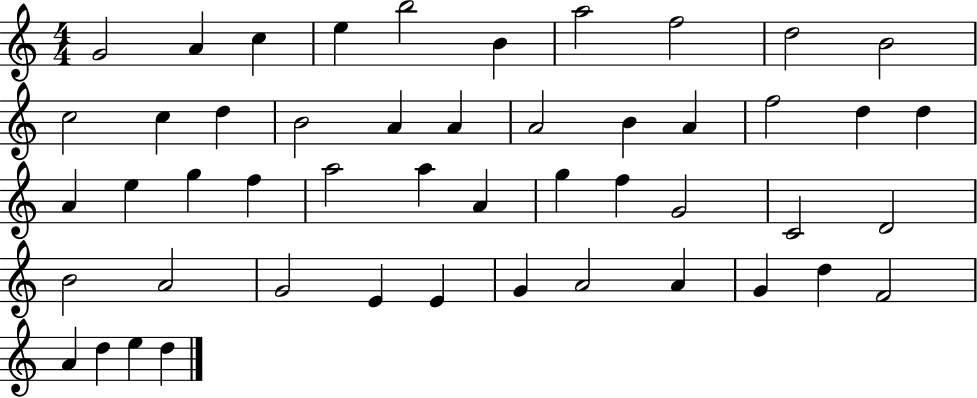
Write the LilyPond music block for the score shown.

{
  \clef treble
  \numericTimeSignature
  \time 4/4
  \key c \major
  g'2 a'4 c''4 | e''4 b''2 b'4 | a''2 f''2 | d''2 b'2 | \break c''2 c''4 d''4 | b'2 a'4 a'4 | a'2 b'4 a'4 | f''2 d''4 d''4 | \break a'4 e''4 g''4 f''4 | a''2 a''4 a'4 | g''4 f''4 g'2 | c'2 d'2 | \break b'2 a'2 | g'2 e'4 e'4 | g'4 a'2 a'4 | g'4 d''4 f'2 | \break a'4 d''4 e''4 d''4 | \bar "|."
}